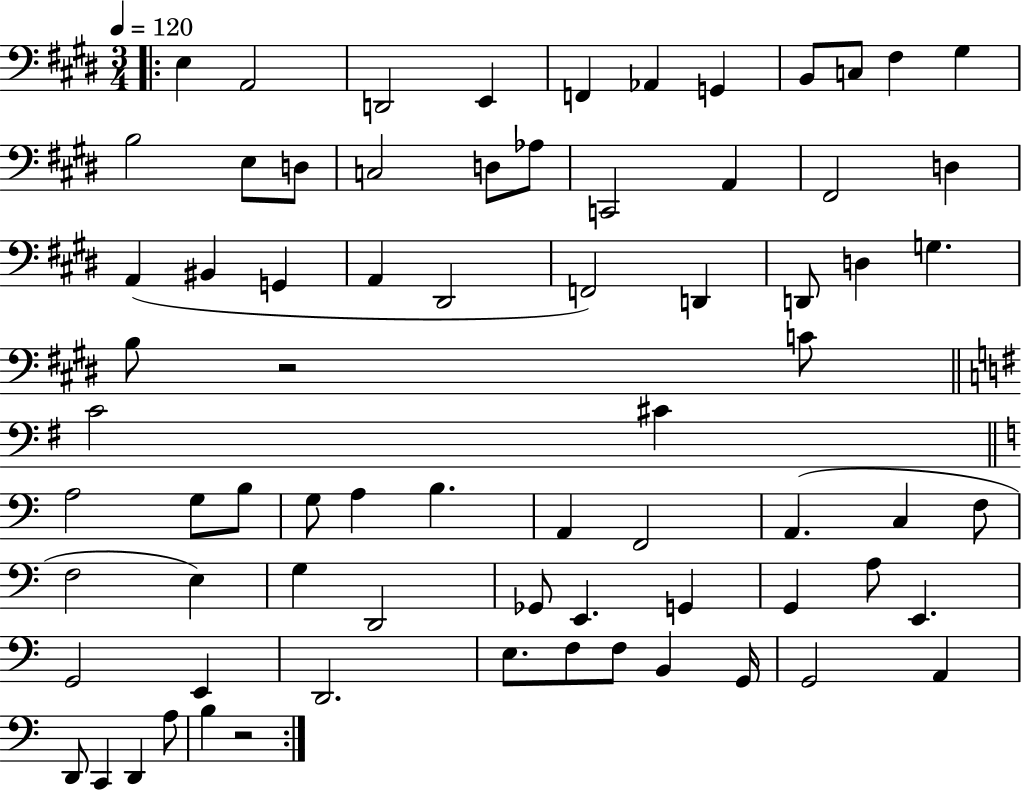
X:1
T:
M:3/4
L:1/8
Q:1/4=120
K:E clef=bass
|: E,2 A,,4 | =D,,4 E,,2 | =F,,2 _A,,2 =G,,2 | B,, =C, F,2 G,2 |
B,4 E, =D, | =C,4 =D, _A, | =C,,4 A,,2 | F,,4 =D,2 |
(A,,2 ^B,,2 =G,,2 | A,,2 D,,4 | =F,,4) =D,,2 | =D,, =D,2 =G,3 |
B, z4 =C ||
K:G clef=bass
C4 ^C2 ||
K:Am clef=bass
A,4 G, B, | G, A,2 B,3 | A,,2 F,,4 | (A,,3 C,2 F, |
F,4 E,2) | G,2 D,,4 | _G,, E,,3 =G,,2 | G,,2 A, E,,3 |
G,,4 E,,2 | D,,6 | E,3/2 F, F, B,,2 G,,/2 | G,,4 A,,2 |
D,, C,,2 D,,2 A, | B,2 z4 :|